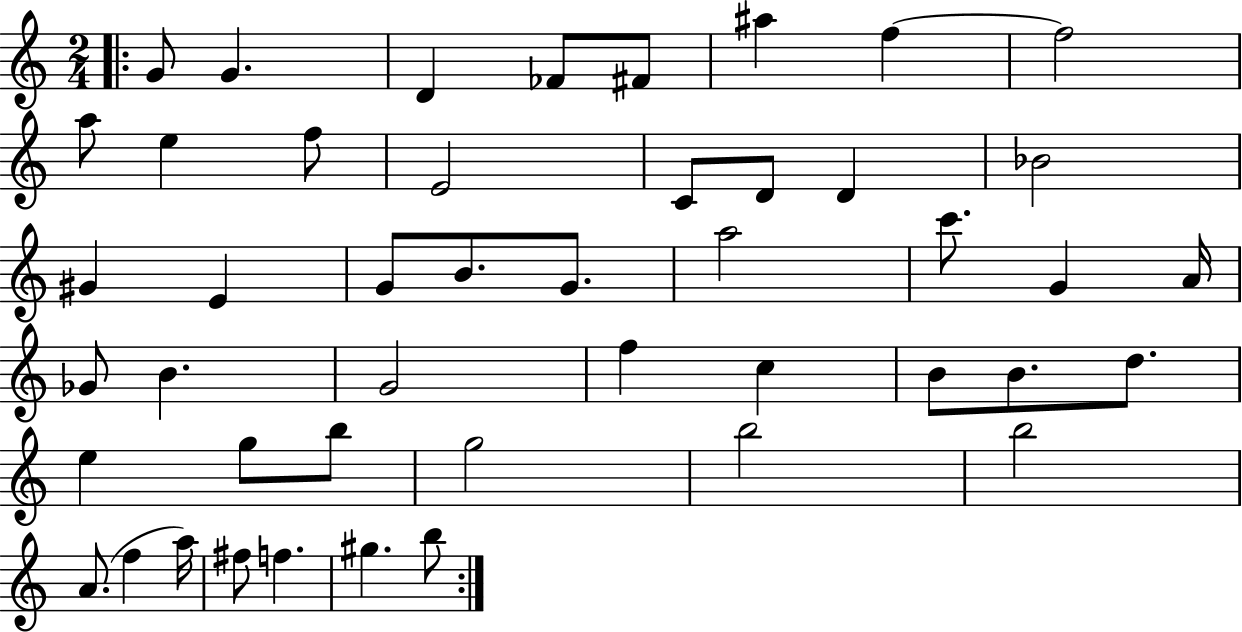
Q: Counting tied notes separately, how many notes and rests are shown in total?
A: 46